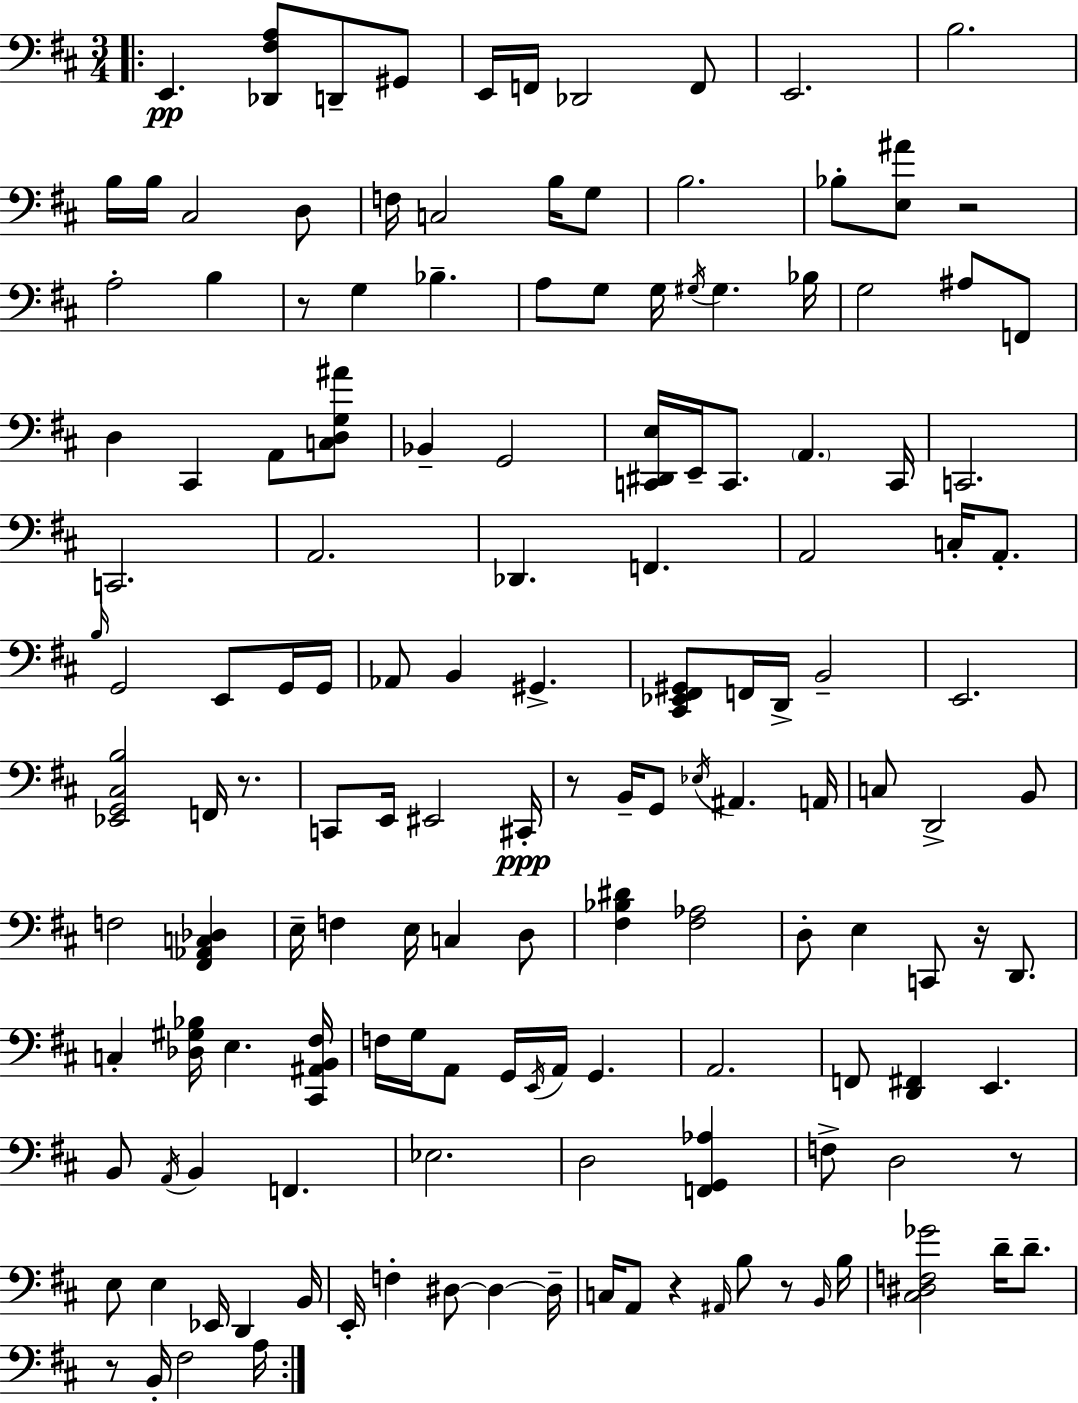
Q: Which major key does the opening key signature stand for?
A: D major